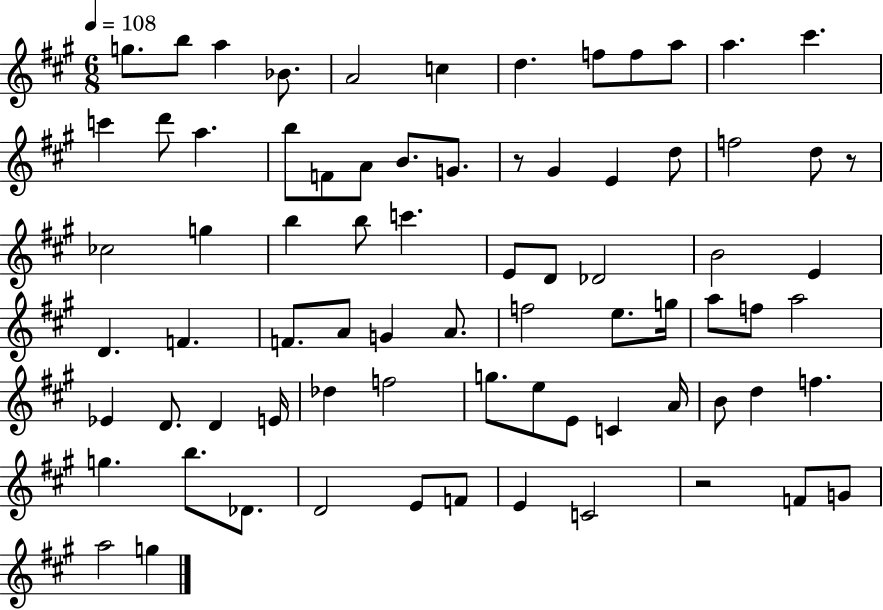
{
  \clef treble
  \numericTimeSignature
  \time 6/8
  \key a \major
  \tempo 4 = 108
  g''8. b''8 a''4 bes'8. | a'2 c''4 | d''4. f''8 f''8 a''8 | a''4. cis'''4. | \break c'''4 d'''8 a''4. | b''8 f'8 a'8 b'8. g'8. | r8 gis'4 e'4 d''8 | f''2 d''8 r8 | \break ces''2 g''4 | b''4 b''8 c'''4. | e'8 d'8 des'2 | b'2 e'4 | \break d'4. f'4. | f'8. a'8 g'4 a'8. | f''2 e''8. g''16 | a''8 f''8 a''2 | \break ees'4 d'8. d'4 e'16 | des''4 f''2 | g''8. e''8 e'8 c'4 a'16 | b'8 d''4 f''4. | \break g''4. b''8. des'8. | d'2 e'8 f'8 | e'4 c'2 | r2 f'8 g'8 | \break a''2 g''4 | \bar "|."
}